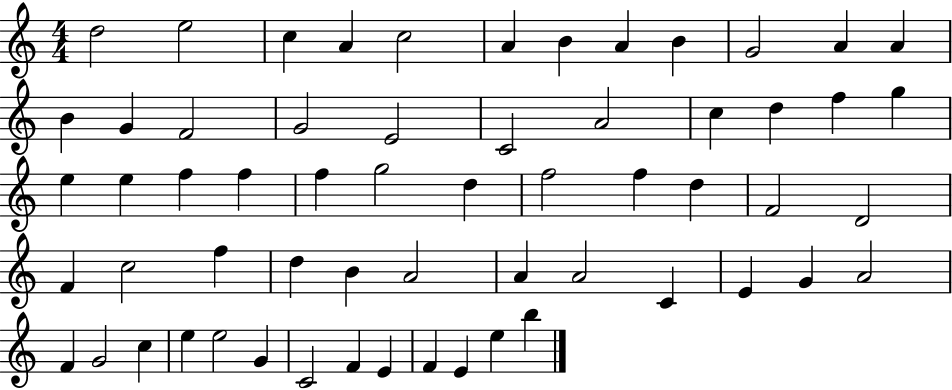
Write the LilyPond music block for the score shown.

{
  \clef treble
  \numericTimeSignature
  \time 4/4
  \key c \major
  d''2 e''2 | c''4 a'4 c''2 | a'4 b'4 a'4 b'4 | g'2 a'4 a'4 | \break b'4 g'4 f'2 | g'2 e'2 | c'2 a'2 | c''4 d''4 f''4 g''4 | \break e''4 e''4 f''4 f''4 | f''4 g''2 d''4 | f''2 f''4 d''4 | f'2 d'2 | \break f'4 c''2 f''4 | d''4 b'4 a'2 | a'4 a'2 c'4 | e'4 g'4 a'2 | \break f'4 g'2 c''4 | e''4 e''2 g'4 | c'2 f'4 e'4 | f'4 e'4 e''4 b''4 | \break \bar "|."
}